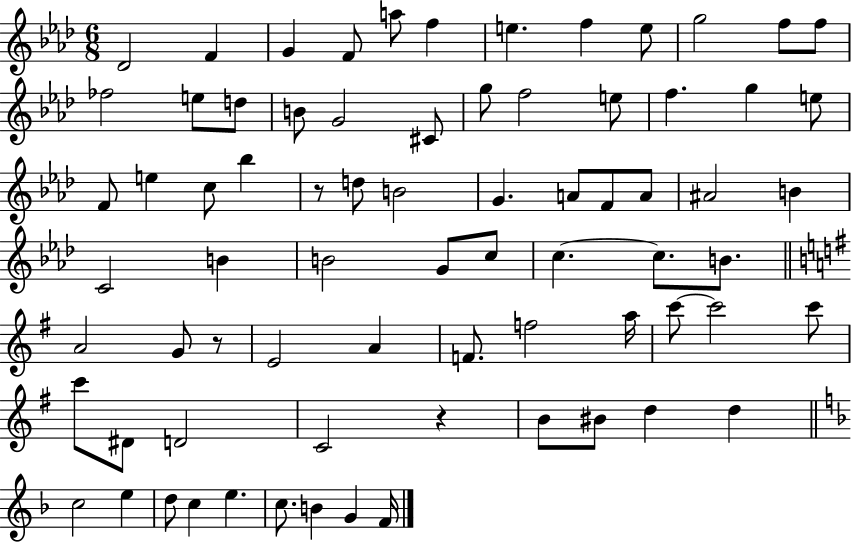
Db4/h F4/q G4/q F4/e A5/e F5/q E5/q. F5/q E5/e G5/h F5/e F5/e Fb5/h E5/e D5/e B4/e G4/h C#4/e G5/e F5/h E5/e F5/q. G5/q E5/e F4/e E5/q C5/e Bb5/q R/e D5/e B4/h G4/q. A4/e F4/e A4/e A#4/h B4/q C4/h B4/q B4/h G4/e C5/e C5/q. C5/e. B4/e. A4/h G4/e R/e E4/h A4/q F4/e. F5/h A5/s C6/e C6/h C6/e C6/e D#4/e D4/h C4/h R/q B4/e B#4/e D5/q D5/q C5/h E5/q D5/e C5/q E5/q. C5/e. B4/q G4/q F4/s